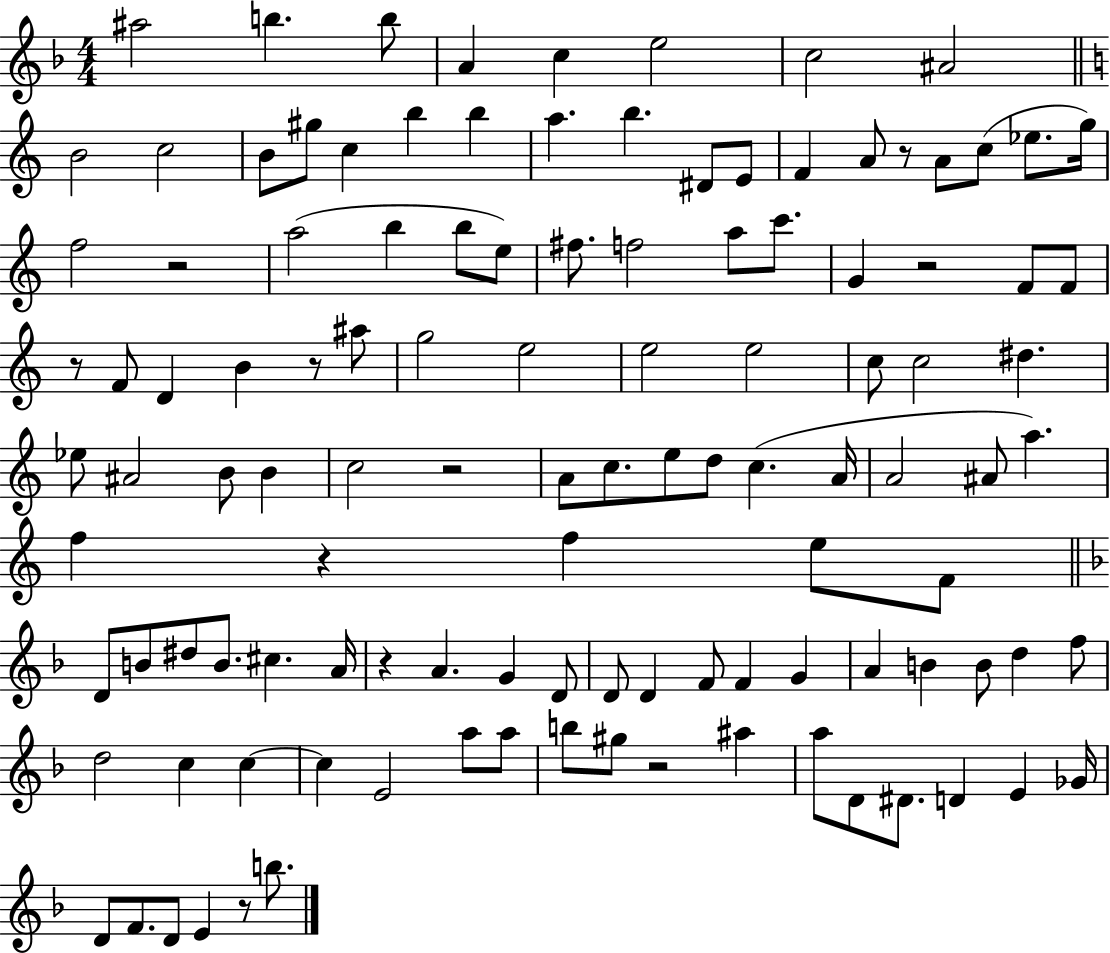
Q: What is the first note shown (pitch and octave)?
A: A#5